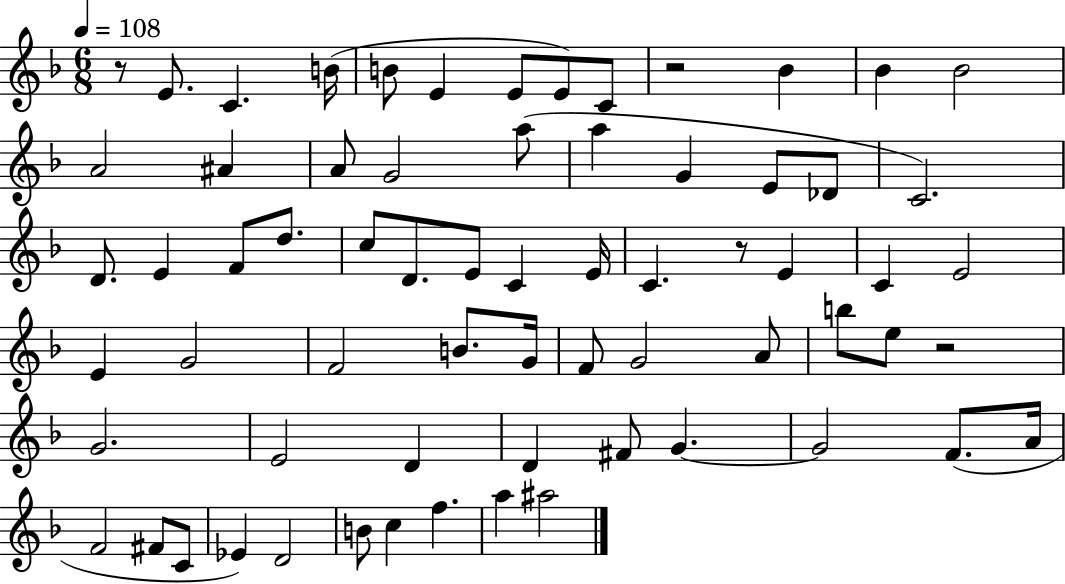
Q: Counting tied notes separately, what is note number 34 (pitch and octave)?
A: E4